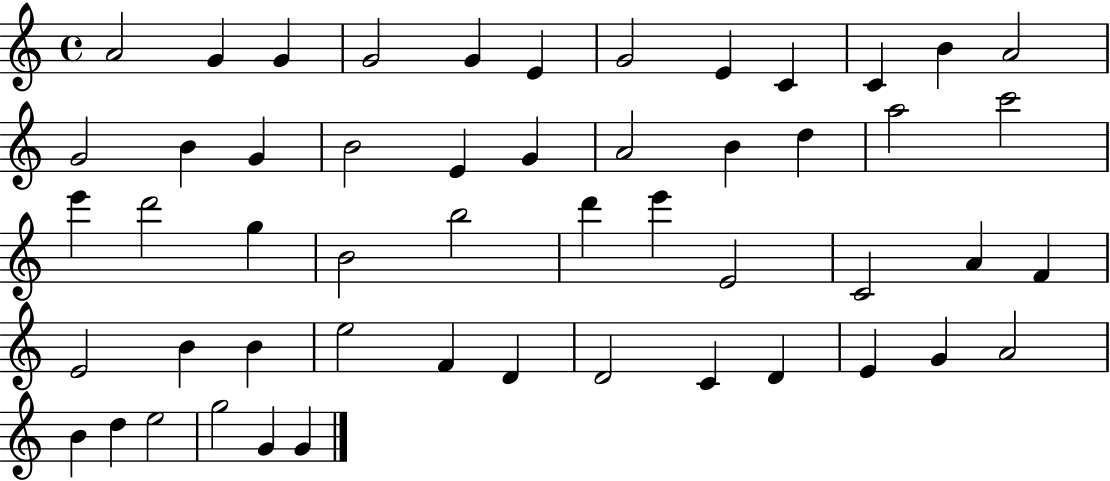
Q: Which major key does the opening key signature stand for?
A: C major